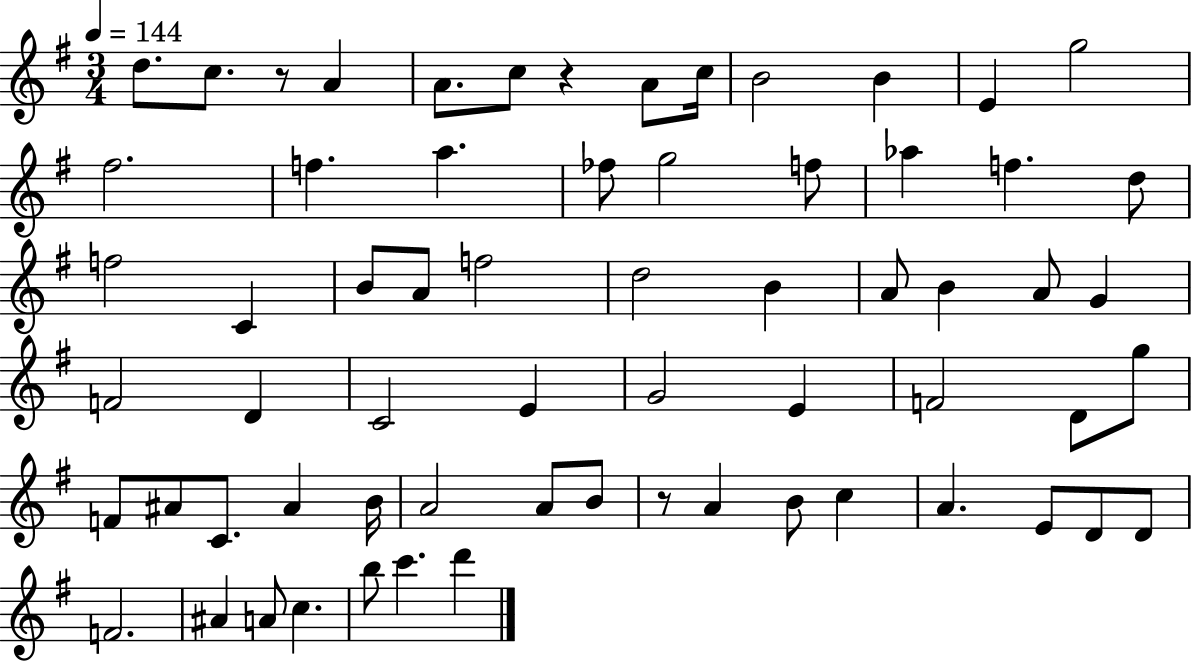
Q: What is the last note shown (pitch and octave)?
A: D6